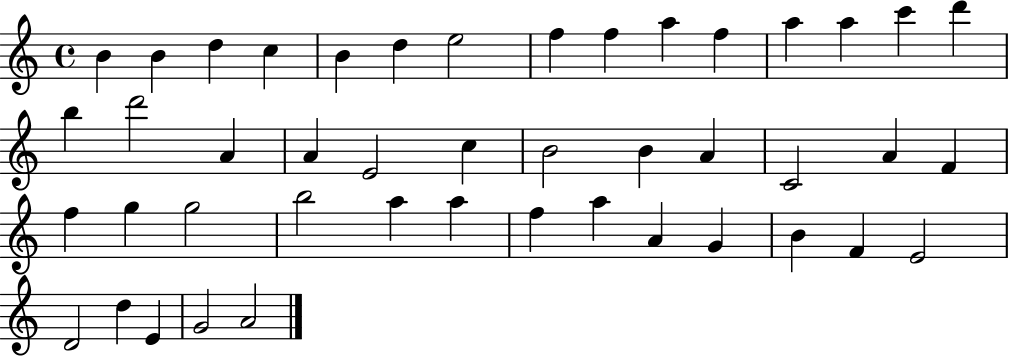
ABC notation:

X:1
T:
M:C
L:1/8
K:C
B2 B2 d2 c2 | B2 d2 e4 | f2 f2 a2 f2 | a2 a2 c'2 d'2 |
b2 d'4 A2 | A2 E4 c2 | B4 B2 A2 | C4 A2 F2 |
f2 g2 g4 | b4 a2 a2 | f2 a2 A2 G2 | B2 F2 E4 |
D4 d2 E2 | G4 A4 |]